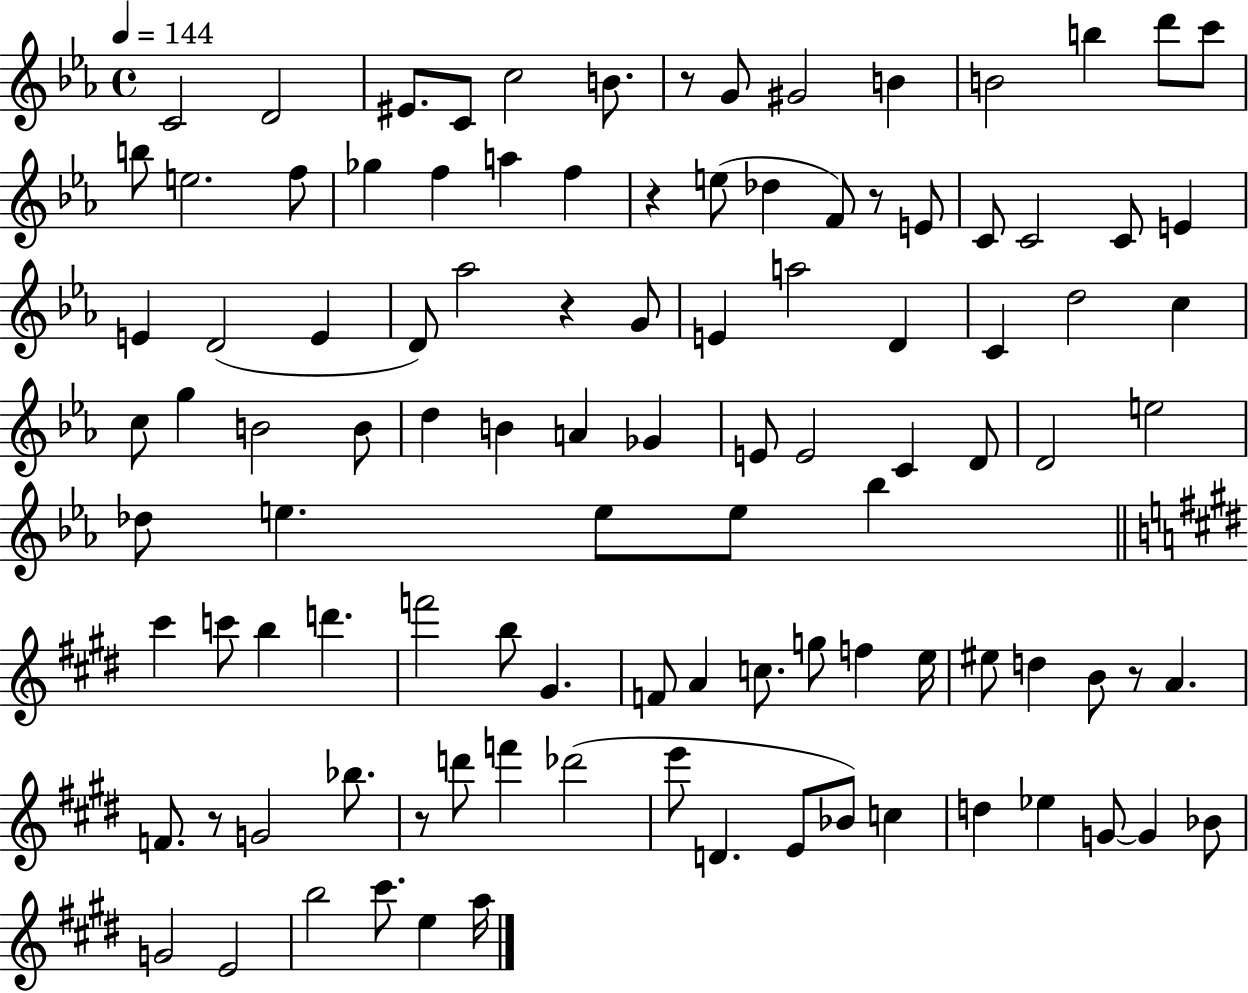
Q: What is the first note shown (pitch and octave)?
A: C4